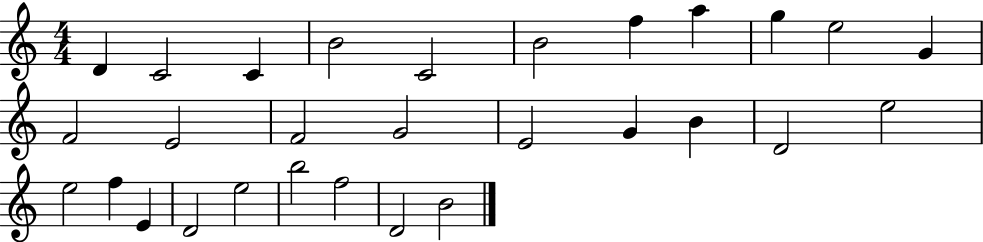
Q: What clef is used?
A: treble